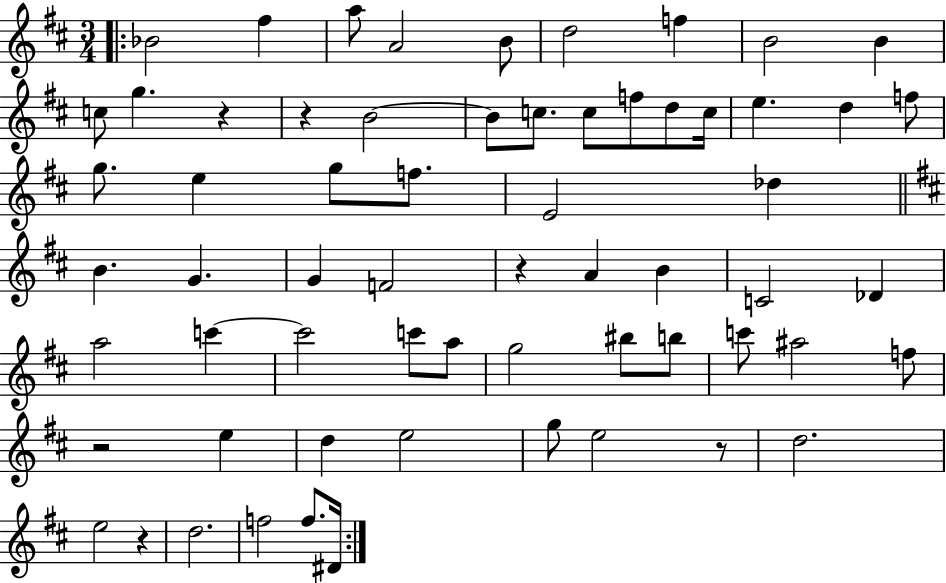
X:1
T:
M:3/4
L:1/8
K:D
|: _B4 f2 | a A4 B | d4 =f2 | B4 B2 |
=c g3 z2 | z2 B4- | B =c3/2 =c =f d =c/2 | e3 d2 =f |
g3/2 e2 g =f3/2 | E4 _d2 ||
K:Bm
B3 G3 | G2 =F4 | z2 A2 B2 | =C4 _D2 |
a4 =c'2- | =c'4 =c' a | g4 ^b =b | =c' ^a4 =f |
z4 e2 | d2 e4 | g e4 z | d6 |
e4 z2 | d6 | =f4 =f3/2 ^D/2 :|